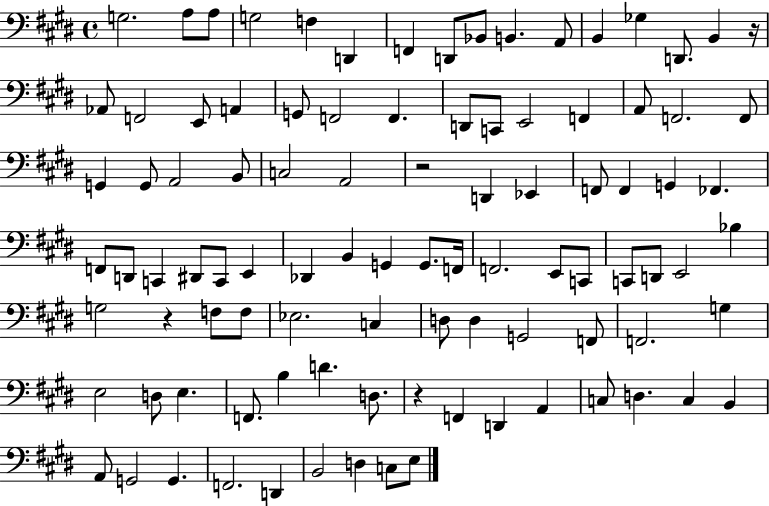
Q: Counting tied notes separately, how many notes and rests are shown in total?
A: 97